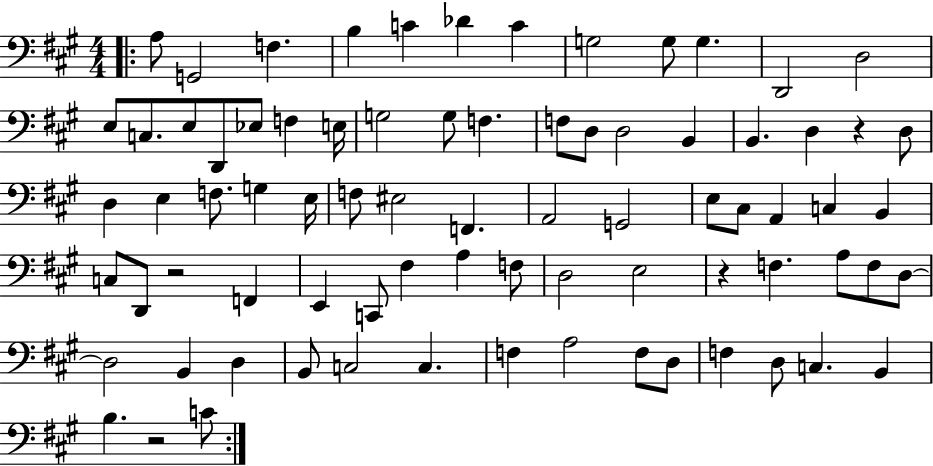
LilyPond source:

{
  \clef bass
  \numericTimeSignature
  \time 4/4
  \key a \major
  \repeat volta 2 { \bar ".|:" a8 g,2 f4. | b4 c'4 des'4 c'4 | g2 g8 g4. | d,2 d2 | \break e8 c8. e8 d,8 ees8 f4 e16 | g2 g8 f4. | f8 d8 d2 b,4 | b,4. d4 r4 d8 | \break d4 e4 f8. g4 e16 | f8 eis2 f,4. | a,2 g,2 | e8 cis8 a,4 c4 b,4 | \break c8 d,8 r2 f,4 | e,4 c,8 fis4 a4 f8 | d2 e2 | r4 f4. a8 f8 d8~ | \break d2 b,4 d4 | b,8 c2 c4. | f4 a2 f8 d8 | f4 d8 c4. b,4 | \break b4. r2 c'8 | }
}